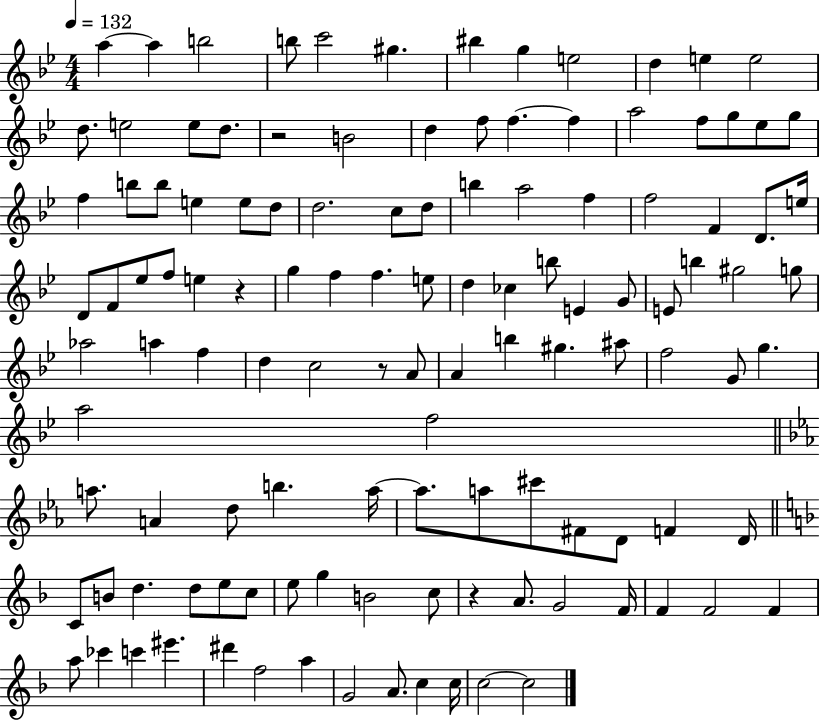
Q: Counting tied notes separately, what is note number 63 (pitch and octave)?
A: F5